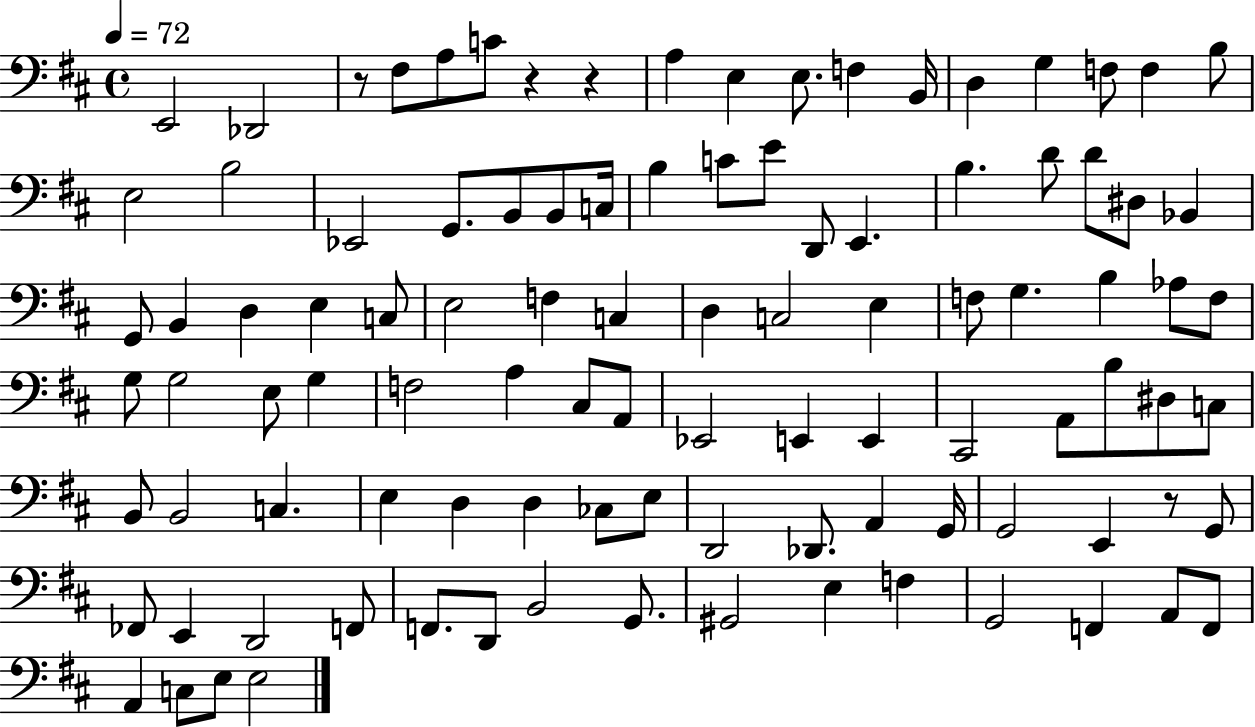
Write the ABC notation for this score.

X:1
T:
M:C
L:1/8
Q:1/4=72
K:D clef=bass
E,,4 _D,,4 | z F, A, =C z2 z2 | A,2 E,2 E,3/2 =F,2 B,,/2 | D,2 G,2 =F, =F,2 B, |
E,4 B,4 | _E,,4 G,,3/2 B,, B,, =C,/2 | B,2 =C E D,, E,,3 | B,3 D D ^D, _B,,2 |
G,, B,,2 D,2 E,2 =C, | E,4 =F,2 =C,2 | D,2 =C,4 E,2 | =F, G,3 B,2 _A, =F, |
G, G,4 E, G,2 | =F,4 A,2 C, A,, | _E,,4 =E,,2 =E,,2 | C,,4 A,, B, ^D, =C, |
B,, B,,4 =C,3 | E,2 D,2 D,2 _C, E, | D,,4 _D,,3/2 A,,2 G,,/2 | G,,4 E,,2 z G,, |
_F,, E,,2 D,,4 =F,, | =F,,3/2 D,, B,,4 G,,3/2 | ^G,,4 E,2 =F,2 | G,,4 =F,,2 A,, =F,, |
A,,2 =C, E, E,4 |]